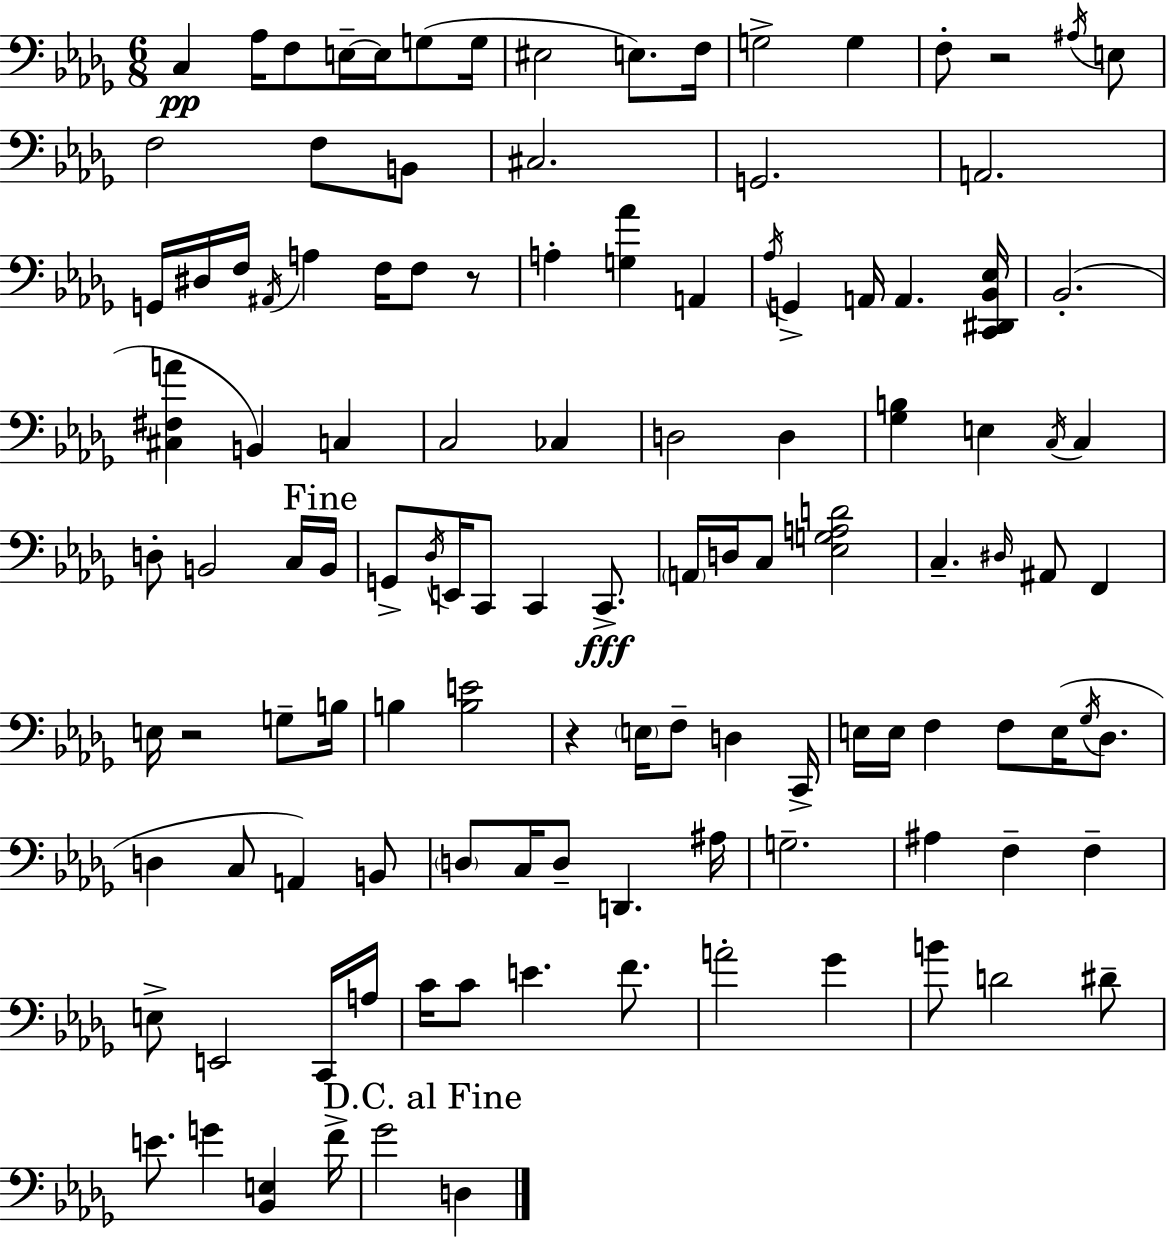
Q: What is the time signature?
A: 6/8